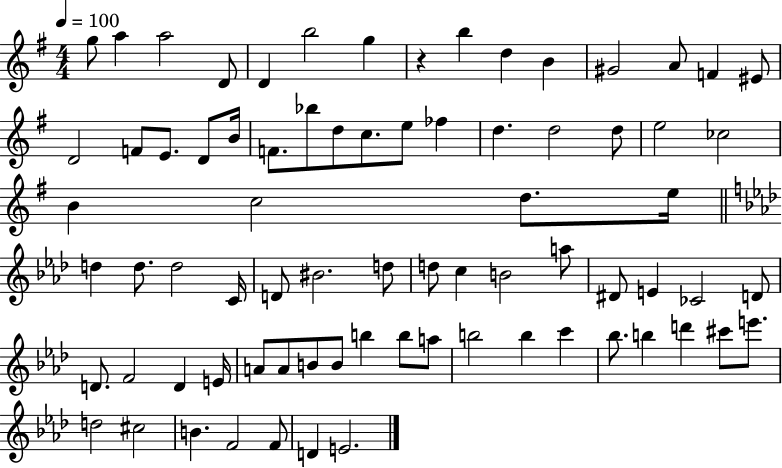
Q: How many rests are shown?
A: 1